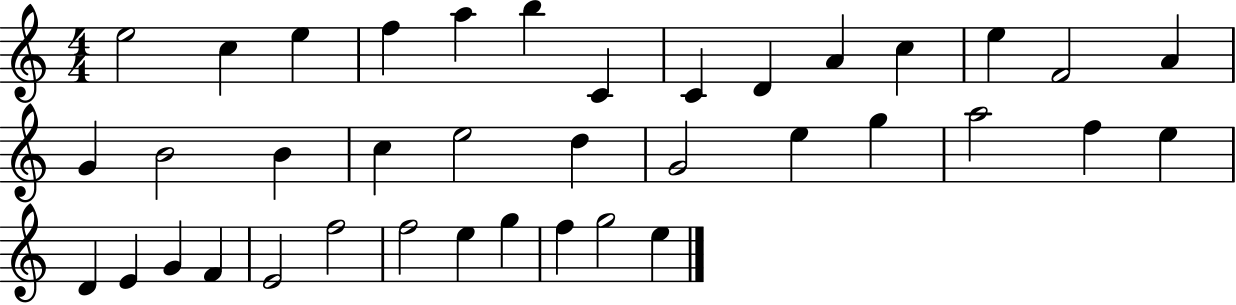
{
  \clef treble
  \numericTimeSignature
  \time 4/4
  \key c \major
  e''2 c''4 e''4 | f''4 a''4 b''4 c'4 | c'4 d'4 a'4 c''4 | e''4 f'2 a'4 | \break g'4 b'2 b'4 | c''4 e''2 d''4 | g'2 e''4 g''4 | a''2 f''4 e''4 | \break d'4 e'4 g'4 f'4 | e'2 f''2 | f''2 e''4 g''4 | f''4 g''2 e''4 | \break \bar "|."
}